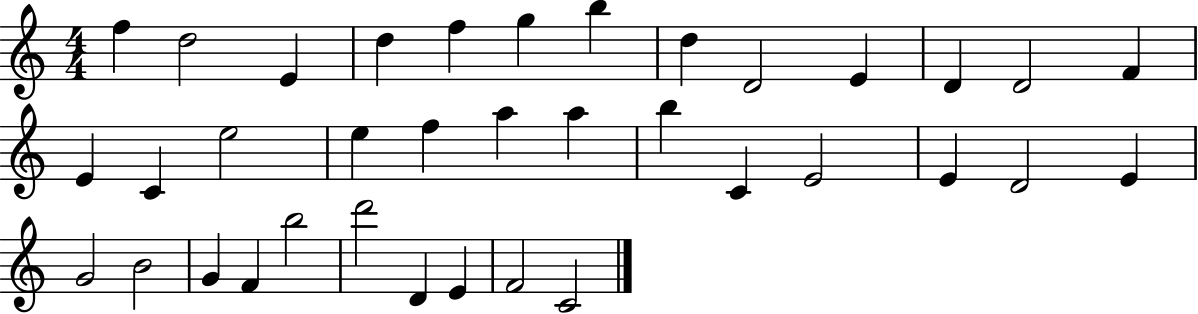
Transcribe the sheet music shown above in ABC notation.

X:1
T:
M:4/4
L:1/8
K:C
f2 d4 E2 | d2 f2 g2 b2 | d2 D4 E2 | D2 D4 F2 |
E2 C2 e4 | e2 f2 a2 a2 | b2 C2 E4 | E2 D4 E2 |
G4 B4 | G2 F2 b4 | d'4 D2 E2 | F4 C4 |]